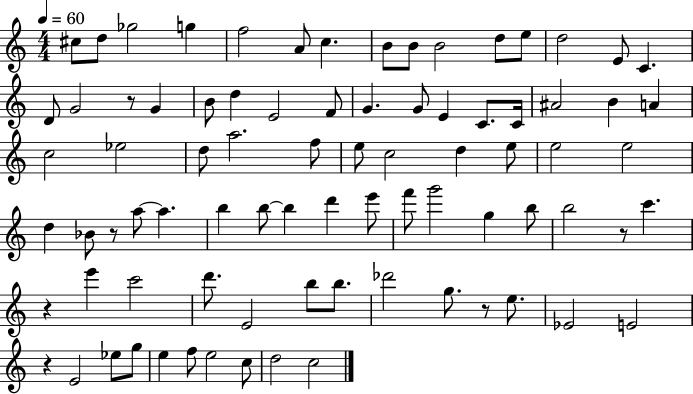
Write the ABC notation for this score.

X:1
T:
M:4/4
L:1/8
Q:1/4=60
K:C
^c d _g4 =g2 | f4 A c3 | B B B4 d e | d4 E C3 |
D G4 z G2 | B d2 E4 F | G3 G E2 C3/2 C/2 | ^A4 B2 =A2 |
c4 _e4 | d a6 f | e c4 d2 e | e4 e4 |
d2 _B z a- a3 | b2 b- b2 d'2 e' | f' g'4 g2 b | b4 z c'3 |
z2 e'2 c'4 | d'3/2 E4 b b3/2 | _d'4 g3/2 z e3/2 | _E4 =E4 |
z2 E4 _e g | e2 f e4 c | d4 c4 |]